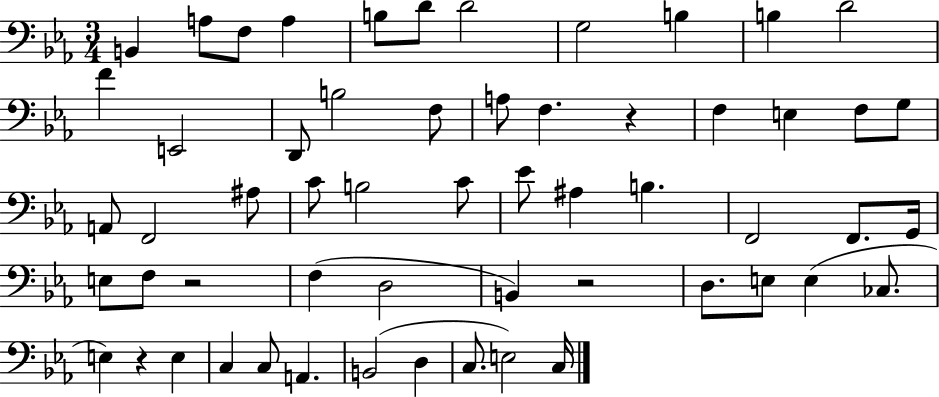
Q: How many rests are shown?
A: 4